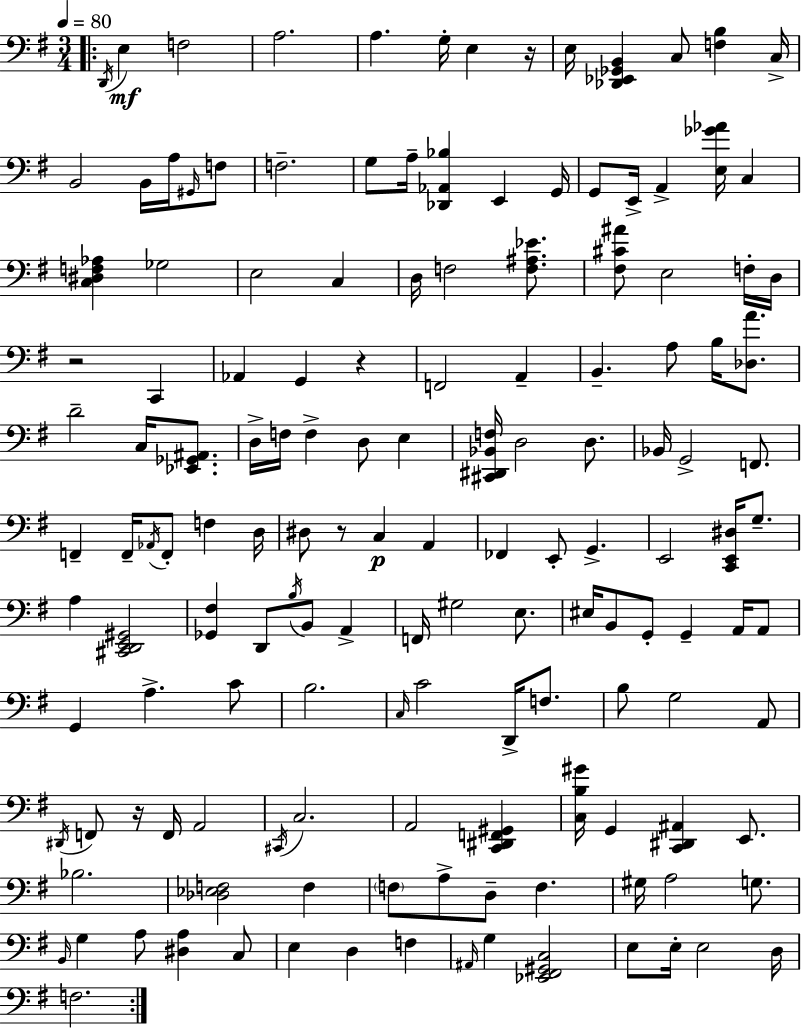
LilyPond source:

{
  \clef bass
  \numericTimeSignature
  \time 3/4
  \key g \major
  \tempo 4 = 80
  \repeat volta 2 { \bar ".|:" \acciaccatura { d,16 }\mf e4 f2 | a2. | a4. g16-. e4 r16 | e16 <des, ees, ges, b,>4 c8 <f b>4 c16-> | \break b,2 b,16 a16 \grace { gis,16 } f8 | f2.-- | g8 a16-- <des, aes, bes>4 e,4 g,16 | g,8 e,16-> a,4-> <e ges' aes'>16 c4 | \break <c dis f aes>4 ges2 | e2 c4 | d16 f2 <f ais ees'>8. | <fis cis' ais'>8 e2 f16-. d16 | \break r2 c,4 | aes,4 g,4 r4 | f,2 a,4-- | b,4.-- a8 b16 <des a'>8. | \break d'2-- c16 <ees, ges, ais,>8. | d16-> f16 f4-> d8 e4 | <cis, dis, bes, f>16 d2 d8. | bes,16 g,2-> f,8. | \break f,4-- f,16-- \acciaccatura { aes,16 } f,8-. f4 d16 | dis8 r8 c4\p a,4 | fes,4 e,8-. g,4.-> | e,2 <c, e, dis>16 g8.-- | \break a4 <cis, d, e, gis,>2 | <ges, fis>4 d,8 \acciaccatura { b16 } b,8 a,4-> | f,16 gis2 e8. | eis16 b,8 g,8-. g,4-- a,16 a,8 | \break g,4 a4.-> c'8 | b2. | \grace { c16 } c'2 d,16-> f8. | b8 g2 a,8 | \break \acciaccatura { dis,16 } f,8 r16 f,16 a,2 | \acciaccatura { cis,16 } c2. | a,2 <c, dis, f, gis,>4 | <c b gis'>16 g,4 <c, dis, ais,>4 e,8. | \break bes2. | <des ees f>2 f4 | \parenthesize f8 a8-> d8-- f4. | gis16 a2 g8. | \break \grace { b,16 } g4 a8 <dis a>4 c8 | e4 d4 f4 | \grace { ais,16 } g4 <ees, fis, gis, c>2 | e8 e16-. e2 d16 | \break f2. | }
}